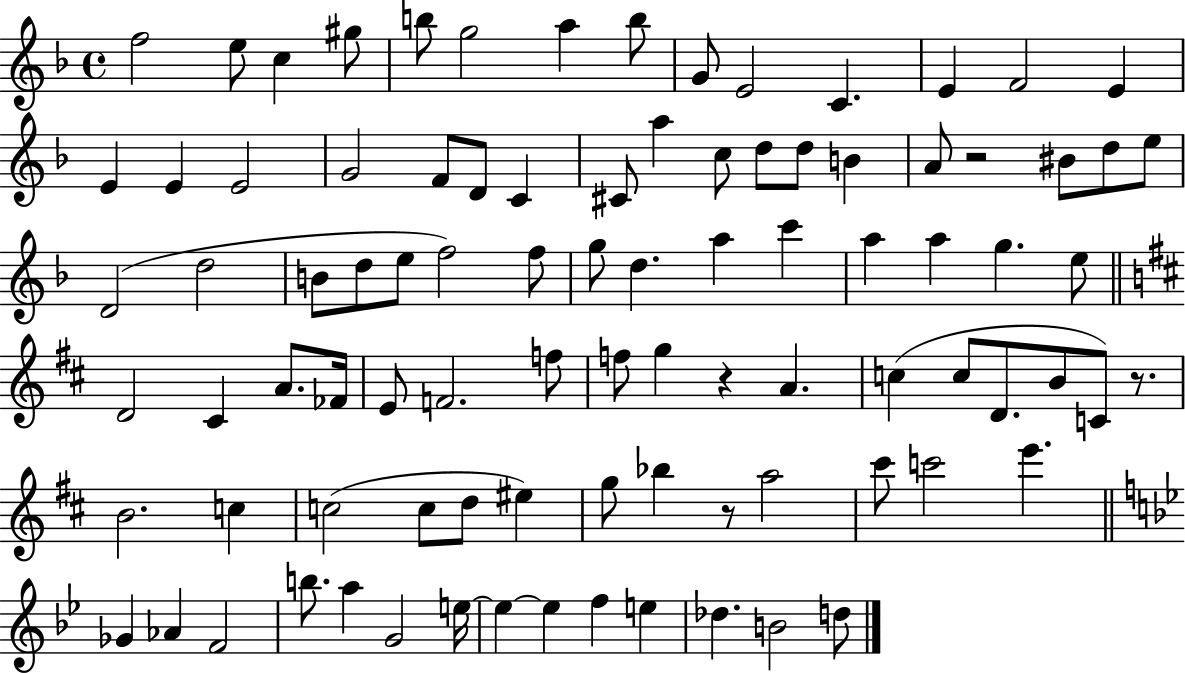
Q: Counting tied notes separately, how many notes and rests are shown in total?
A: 91